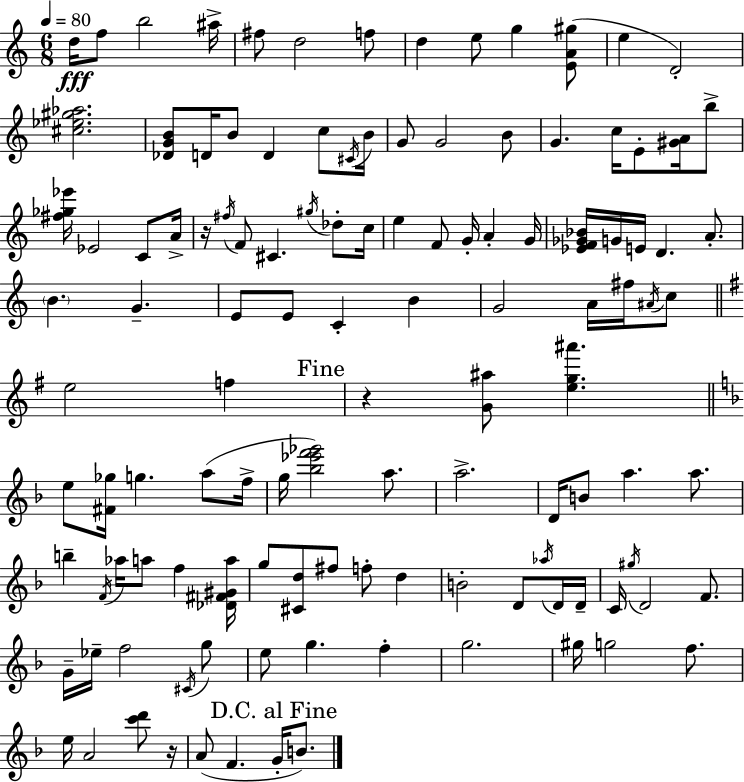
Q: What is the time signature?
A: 6/8